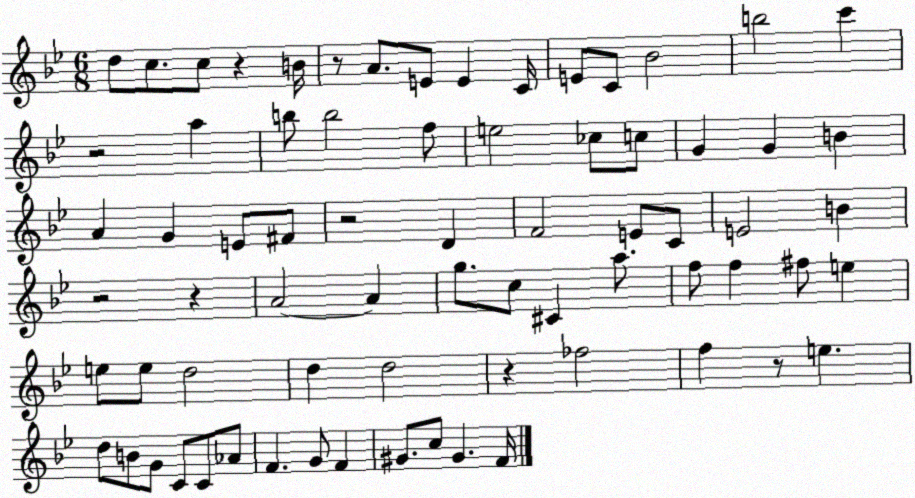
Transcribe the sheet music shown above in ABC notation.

X:1
T:
M:6/8
L:1/8
K:Bb
d c3/2 c z2 =B/2 | z A3/2 =E =E2 C/2 | =E C B4 | =b4 c'2 |
z4 a2 | =b =b4 f | =e4 _c =c | G2 G2 =B2 |
A2 G2 =E ^F | z4 D2 | F4 =E C | =E4 =B2 |
z4 z2 | A4- A2 | g3/2 c ^C2 a3/2 | f f2 ^f =e2 |
=e =e d4 | d2 d4 | z2 _f4 | f2 z =e3 |
d =B G C C _A | F3 G F2 | ^G3/2 c ^G3 F/2 |]